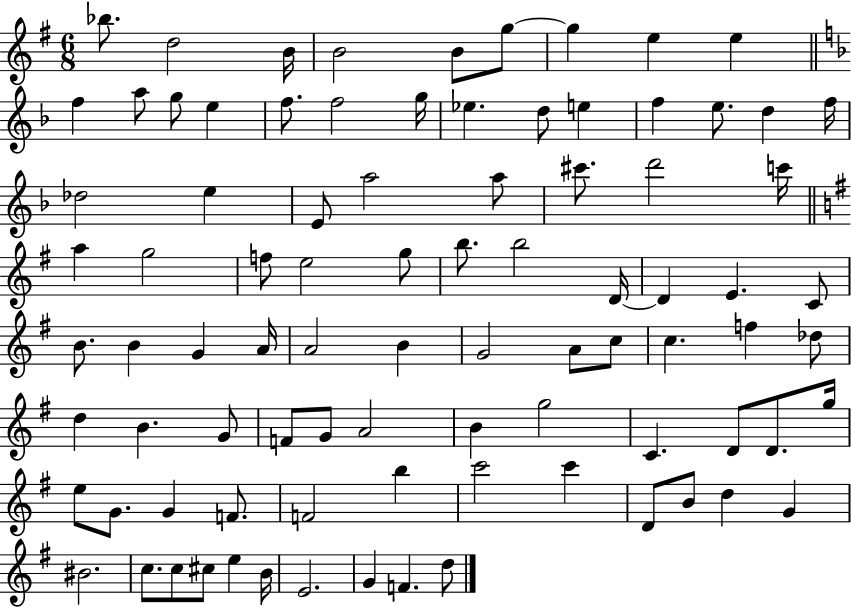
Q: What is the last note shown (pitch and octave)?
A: D5